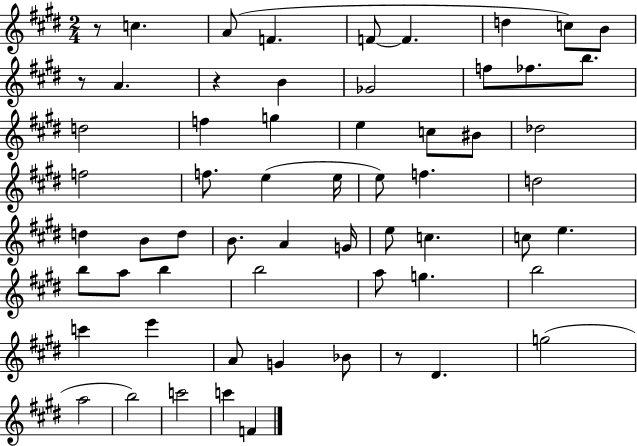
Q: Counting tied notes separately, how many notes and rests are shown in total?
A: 61